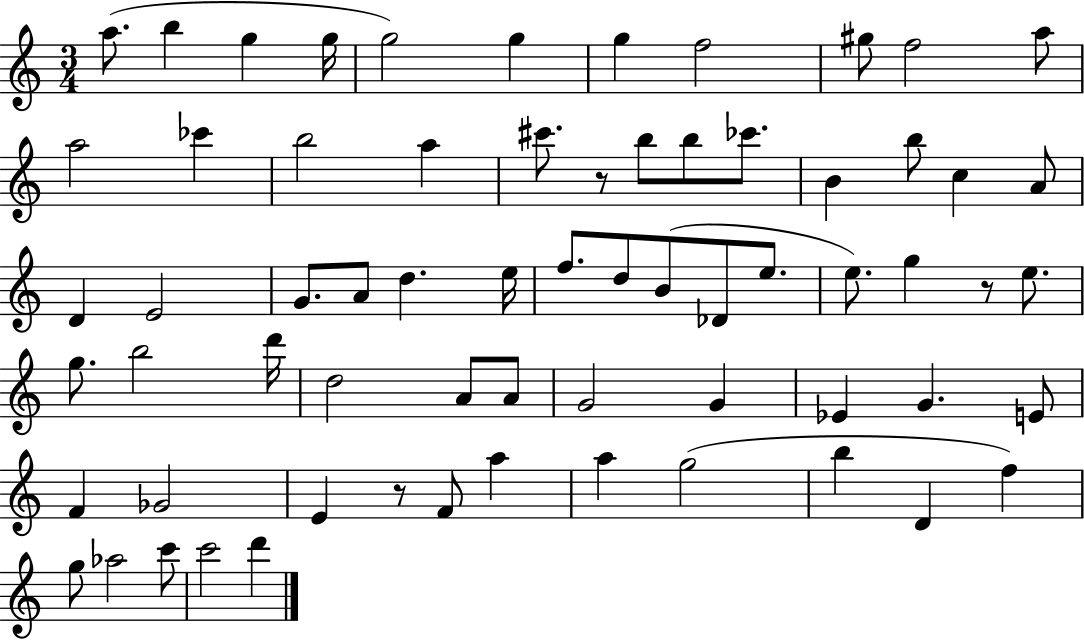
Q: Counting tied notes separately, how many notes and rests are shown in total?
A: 66